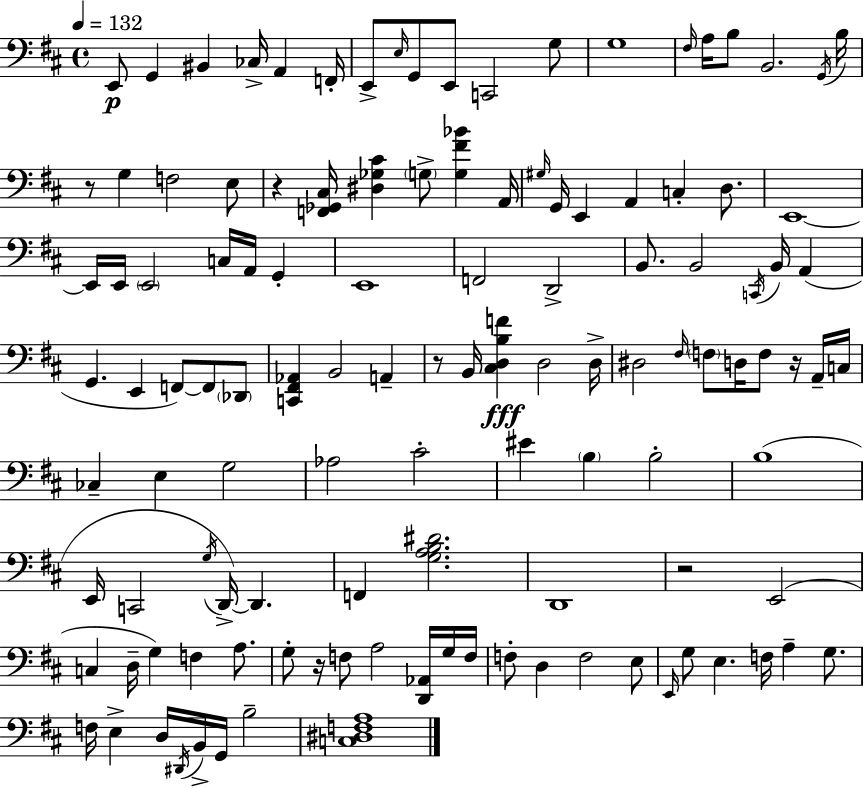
{
  \clef bass
  \time 4/4
  \defaultTimeSignature
  \key d \major
  \tempo 4 = 132
  e,8\p g,4 bis,4 ces16-> a,4 f,16-. | e,8-> \grace { e16 } g,8 e,8 c,2 g8 | g1 | \grace { fis16 } a16 b8 b,2. \acciaccatura { g,16 } b16 | \break r8 g4 f2 e8 | r4 <f, ges, cis>16 <dis ges cis'>4 \parenthesize g8-> <g fis' bes'>4 a,16 | \grace { gis16 } g,16 e,4 a,4 c4-. d8. | e,1~ | \break e,16 e,16 \parenthesize e,2 c16 a,16 g,4-. | e,1 | f,2 d,2-> | b,8. b,2 \acciaccatura { c,16 } b,16 a,4( | \break g,4. e,4 f,8~) f,8 \parenthesize des,8 | <c, fis, aes,>4 b,2 a,4-- | r8 b,16 <cis d b f'>4\fff d2 d16-> | dis2 \grace { fis16 } \parenthesize f8 d16 f8 r16 a,16-- c16 | \break ces4-- e4 g2 | aes2 cis'2-. | eis'4 \parenthesize b4 b2-. | b1( | \break e,16 c,2 \acciaccatura { g16 }) d,16->~ d,4. | f,4 <g a b dis'>2. | d,1 | r2 e,2( | \break c4 d16-- g4) f4 a8. | g8-. r16 f8 a2 <d, aes,>16 g16 f16 | f8-. d4 f2 e8 | \grace { e,16 } g8 e4. f16 a4-- g8. | \break f16 e4-> d16 \acciaccatura { dis,16 } b,16-> g,16 b2-- | <c dis f a>1 | \bar "|."
}